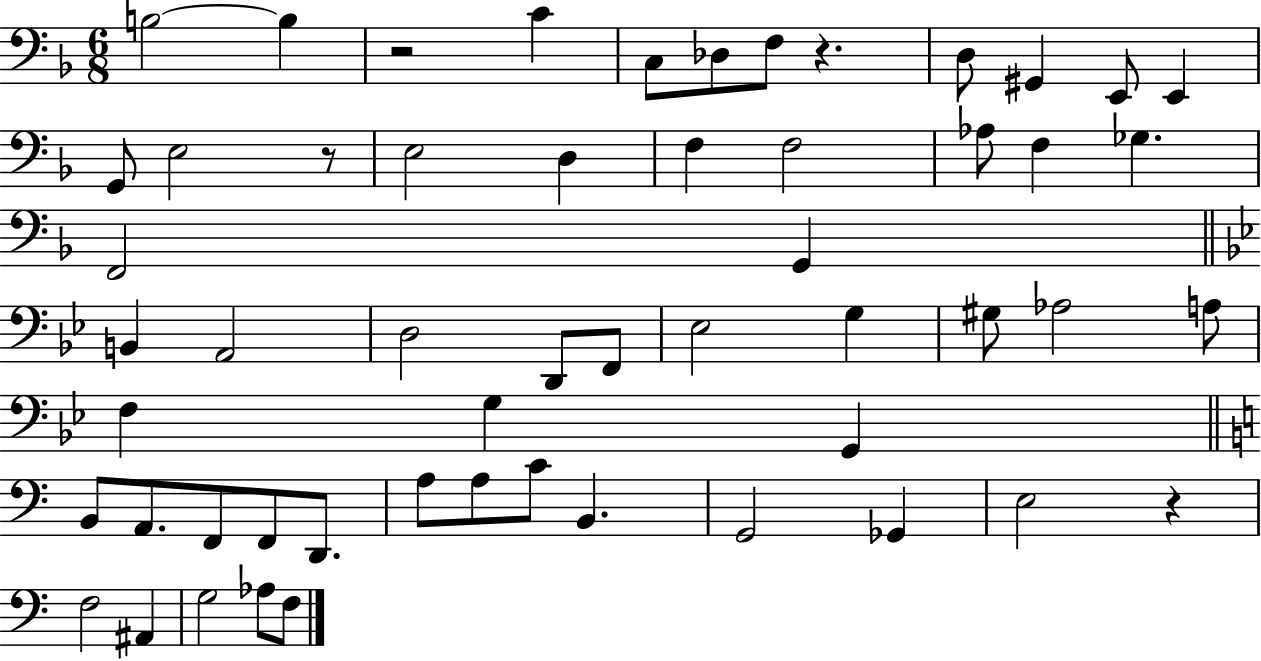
B3/h B3/q R/h C4/q C3/e Db3/e F3/e R/q. D3/e G#2/q E2/e E2/q G2/e E3/h R/e E3/h D3/q F3/q F3/h Ab3/e F3/q Gb3/q. F2/h G2/q B2/q A2/h D3/h D2/e F2/e Eb3/h G3/q G#3/e Ab3/h A3/e F3/q G3/q G2/q B2/e A2/e. F2/e F2/e D2/e. A3/e A3/e C4/e B2/q. G2/h Gb2/q E3/h R/q F3/h A#2/q G3/h Ab3/e F3/e